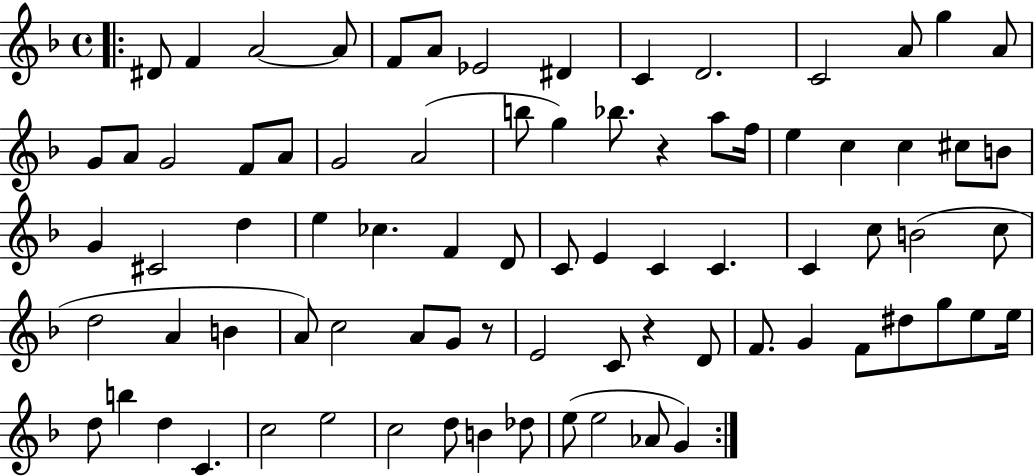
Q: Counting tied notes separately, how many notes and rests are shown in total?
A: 80